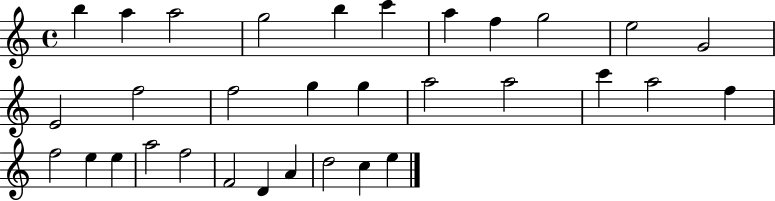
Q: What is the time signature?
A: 4/4